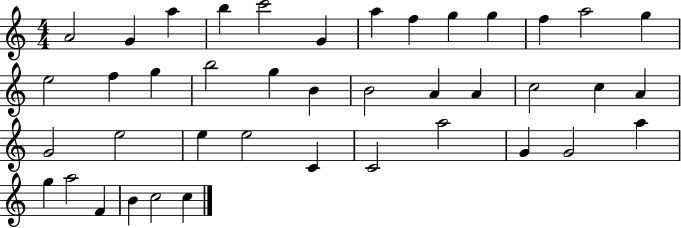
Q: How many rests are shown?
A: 0